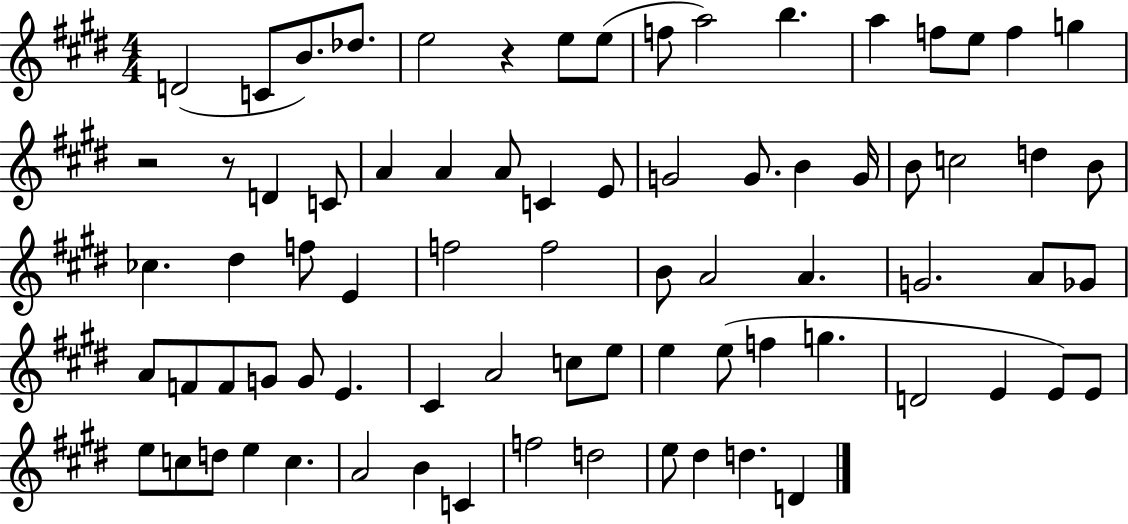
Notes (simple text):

D4/h C4/e B4/e. Db5/e. E5/h R/q E5/e E5/e F5/e A5/h B5/q. A5/q F5/e E5/e F5/q G5/q R/h R/e D4/q C4/e A4/q A4/q A4/e C4/q E4/e G4/h G4/e. B4/q G4/s B4/e C5/h D5/q B4/e Cb5/q. D#5/q F5/e E4/q F5/h F5/h B4/e A4/h A4/q. G4/h. A4/e Gb4/e A4/e F4/e F4/e G4/e G4/e E4/q. C#4/q A4/h C5/e E5/e E5/q E5/e F5/q G5/q. D4/h E4/q E4/e E4/e E5/e C5/e D5/e E5/q C5/q. A4/h B4/q C4/q F5/h D5/h E5/e D#5/q D5/q. D4/q